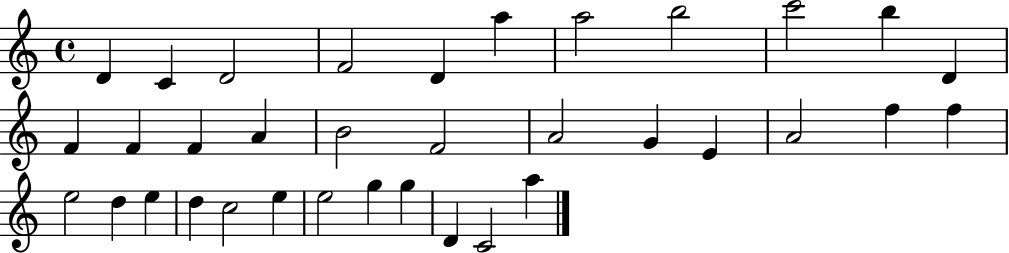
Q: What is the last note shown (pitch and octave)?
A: A5